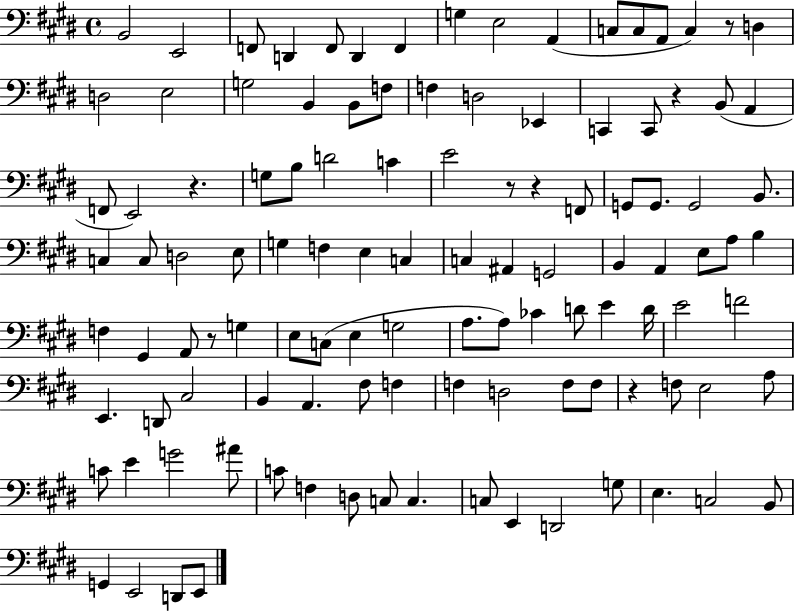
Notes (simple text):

B2/h E2/h F2/e D2/q F2/e D2/q F2/q G3/q E3/h A2/q C3/e C3/e A2/e C3/q R/e D3/q D3/h E3/h G3/h B2/q B2/e F3/e F3/q D3/h Eb2/q C2/q C2/e R/q B2/e A2/q F2/e E2/h R/q. G3/e B3/e D4/h C4/q E4/h R/e R/q F2/e G2/e G2/e. G2/h B2/e. C3/q C3/e D3/h E3/e G3/q F3/q E3/q C3/q C3/q A#2/q G2/h B2/q A2/q E3/e A3/e B3/q F3/q G#2/q A2/e R/e G3/q E3/e C3/e E3/q G3/h A3/e. A3/e Cb4/q D4/e E4/q D4/s E4/h F4/h E2/q. D2/e C#3/h B2/q A2/q. F#3/e F3/q F3/q D3/h F3/e F3/e R/q F3/e E3/h A3/e C4/e E4/q G4/h A#4/e C4/e F3/q D3/e C3/e C3/q. C3/e E2/q D2/h G3/e E3/q. C3/h B2/e G2/q E2/h D2/e E2/e